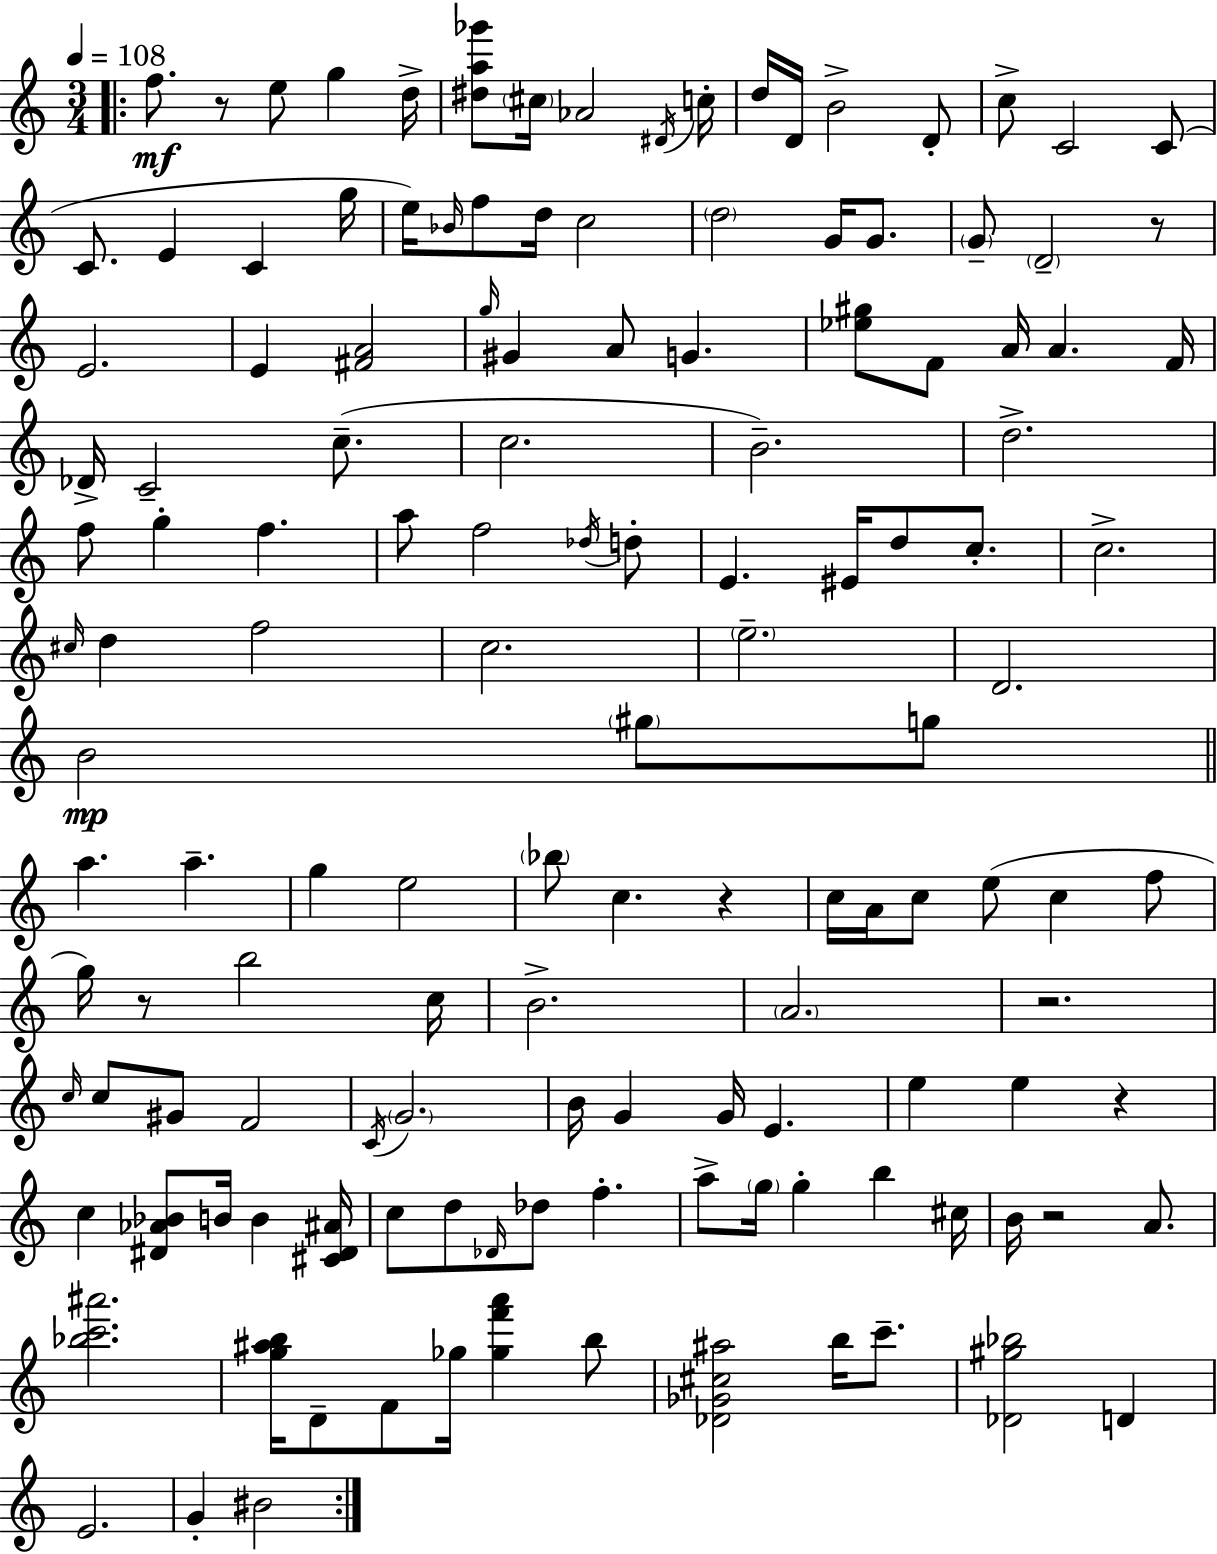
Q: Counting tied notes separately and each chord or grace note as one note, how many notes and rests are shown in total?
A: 137